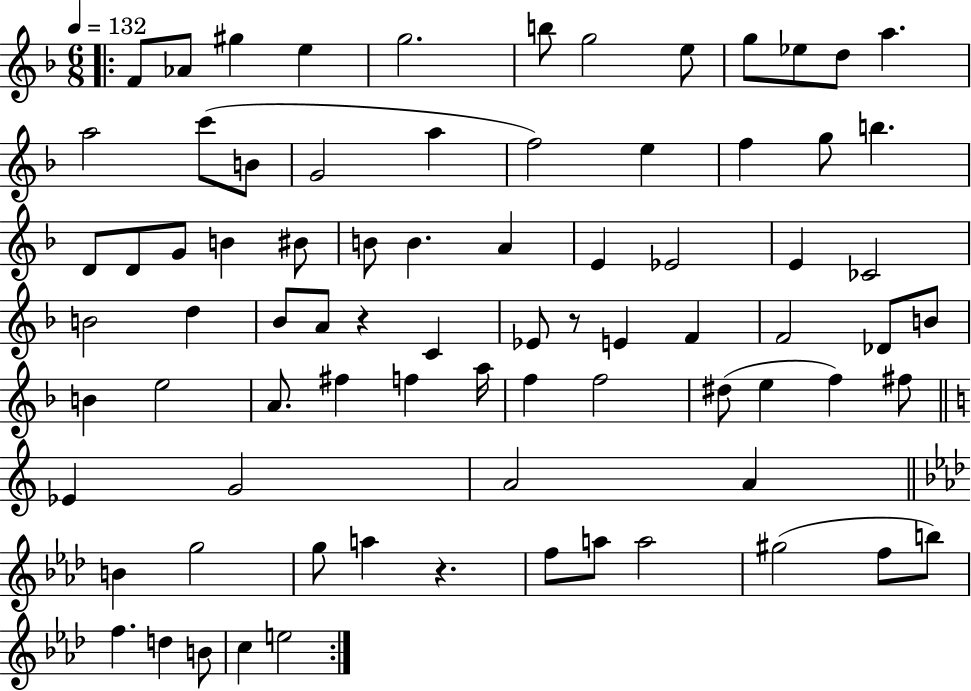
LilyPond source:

{
  \clef treble
  \numericTimeSignature
  \time 6/8
  \key f \major
  \tempo 4 = 132
  \repeat volta 2 { \bar ".|:" f'8 aes'8 gis''4 e''4 | g''2. | b''8 g''2 e''8 | g''8 ees''8 d''8 a''4. | \break a''2 c'''8( b'8 | g'2 a''4 | f''2) e''4 | f''4 g''8 b''4. | \break d'8 d'8 g'8 b'4 bis'8 | b'8 b'4. a'4 | e'4 ees'2 | e'4 ces'2 | \break b'2 d''4 | bes'8 a'8 r4 c'4 | ees'8 r8 e'4 f'4 | f'2 des'8 b'8 | \break b'4 e''2 | a'8. fis''4 f''4 a''16 | f''4 f''2 | dis''8( e''4 f''4) fis''8 | \break \bar "||" \break \key c \major ees'4 g'2 | a'2 a'4 | \bar "||" \break \key aes \major b'4 g''2 | g''8 a''4 r4. | f''8 a''8 a''2 | gis''2( f''8 b''8) | \break f''4. d''4 b'8 | c''4 e''2 | }
}